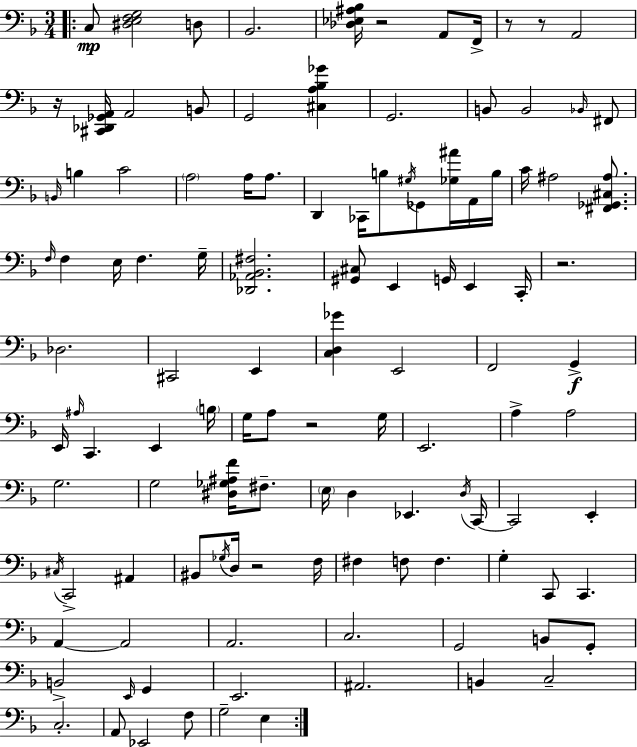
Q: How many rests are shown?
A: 7